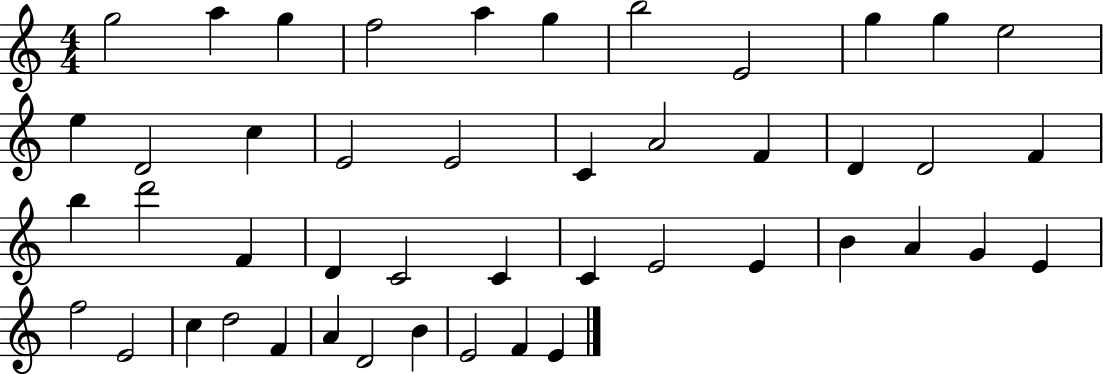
G5/h A5/q G5/q F5/h A5/q G5/q B5/h E4/h G5/q G5/q E5/h E5/q D4/h C5/q E4/h E4/h C4/q A4/h F4/q D4/q D4/h F4/q B5/q D6/h F4/q D4/q C4/h C4/q C4/q E4/h E4/q B4/q A4/q G4/q E4/q F5/h E4/h C5/q D5/h F4/q A4/q D4/h B4/q E4/h F4/q E4/q